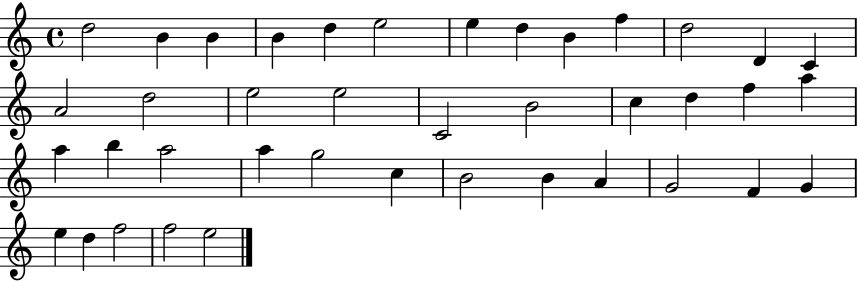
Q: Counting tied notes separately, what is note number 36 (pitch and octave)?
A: E5